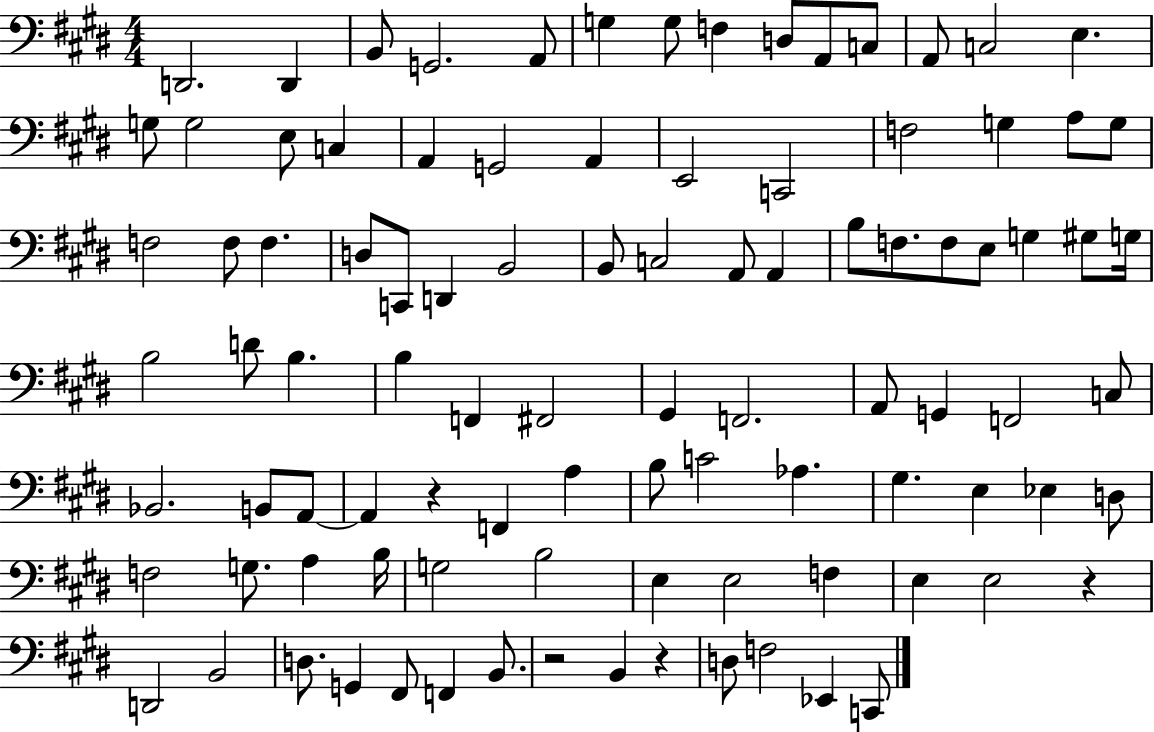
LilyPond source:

{
  \clef bass
  \numericTimeSignature
  \time 4/4
  \key e \major
  d,2. d,4 | b,8 g,2. a,8 | g4 g8 f4 d8 a,8 c8 | a,8 c2 e4. | \break g8 g2 e8 c4 | a,4 g,2 a,4 | e,2 c,2 | f2 g4 a8 g8 | \break f2 f8 f4. | d8 c,8 d,4 b,2 | b,8 c2 a,8 a,4 | b8 f8. f8 e8 g4 gis8 g16 | \break b2 d'8 b4. | b4 f,4 fis,2 | gis,4 f,2. | a,8 g,4 f,2 c8 | \break bes,2. b,8 a,8~ | a,4 r4 f,4 a4 | b8 c'2 aes4. | gis4. e4 ees4 d8 | \break f2 g8. a4 b16 | g2 b2 | e4 e2 f4 | e4 e2 r4 | \break d,2 b,2 | d8. g,4 fis,8 f,4 b,8. | r2 b,4 r4 | d8 f2 ees,4 c,8 | \break \bar "|."
}